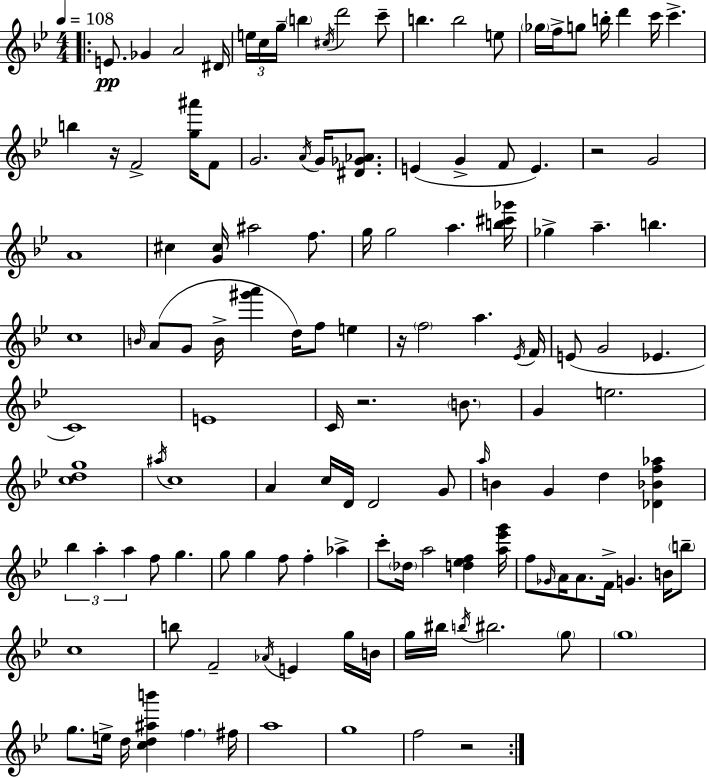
E4/e. Gb4/q A4/h D#4/s 3(E5/s C5/s G5/s) B5/q {C#5/s} D6/h C6/e B5/q. B5/h E5/e Gb5/s F5/s G5/e B5/s D6/q C6/s C6/q. B5/q R/s F4/h [G5,A#6]/s F4/e G4/h. {A4/s} G4/s [D#4,Gb4,Ab4]/e. E4/q G4/q F4/e E4/q. R/h G4/h A4/w C#5/q [G4,C#5]/s A#5/h F5/e. G5/s G5/h A5/q. [B5,C#6,Gb6]/s Gb5/q A5/q. B5/q. C5/w {B4/s} A4/e G4/e B4/s [G#6,A6]/q D5/s F5/e E5/q R/s F5/h A5/q. {Eb4/s} F4/s E4/e G4/h Eb4/q. C4/w E4/w C4/s R/h. B4/e. G4/q E5/h. [C5,D5,G5]/w {A#5/s} C5/w A4/q C5/s D4/s D4/h G4/e {A5/s} B4/q G4/q D5/q [Db4,Bb4,F5,Ab5]/q 3(Bb5/q A5/q A5/q) F5/e G5/q. G5/e G5/q F5/e F5/q Ab5/q C6/e Db5/s A5/h [D5,Eb5,F5]/q [A5,Eb6,G6]/s F5/e {Gb4/s} A4/s A4/e. F4/s G4/q. B4/s B5/e C5/w B5/e F4/h {Ab4/s} E4/q G5/s B4/s G5/s B#5/s {B5/s} B#5/h. G5/e G5/w G5/e. E5/s D5/s [C5,D5,A#5,B6]/q F5/q. F#5/s A5/w G5/w F5/h R/h